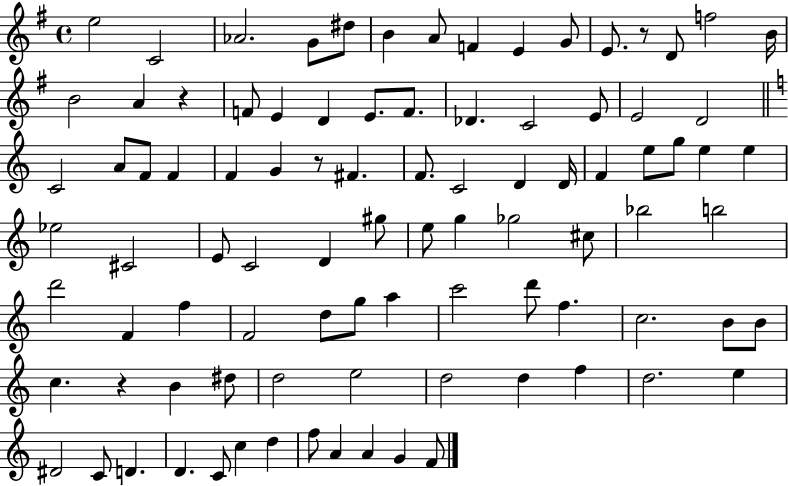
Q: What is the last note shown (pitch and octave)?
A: F4